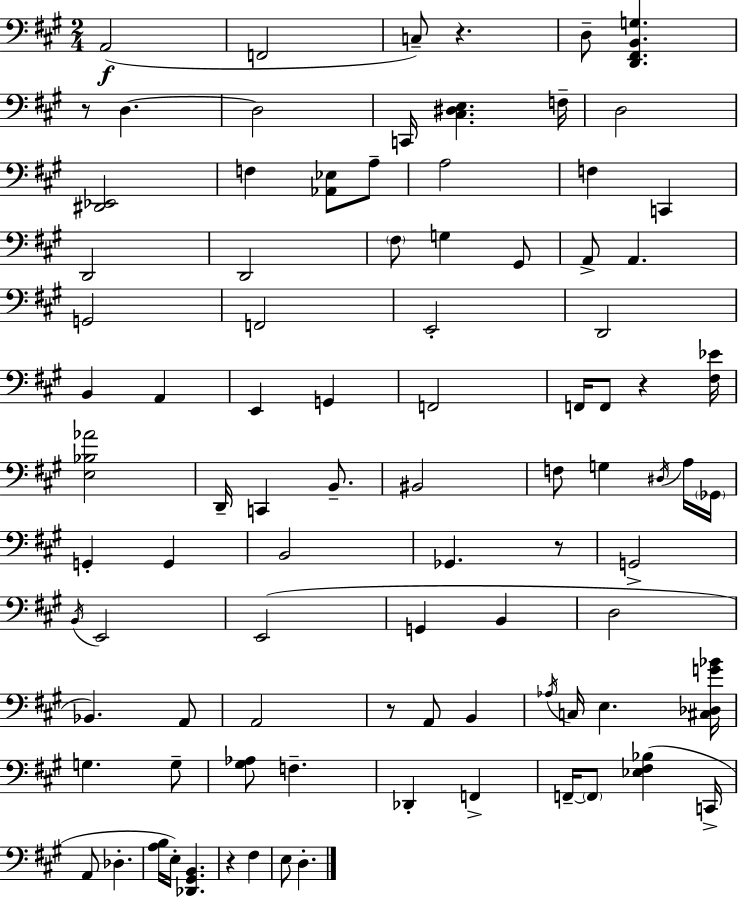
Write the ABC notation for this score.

X:1
T:
M:2/4
L:1/8
K:A clef=bass
(!f!A,,4 | =F,,4 | !tenuto!=C,) z3 | !tenuto!D, [D,,F,,B,,=G,]3 |
z D,3- | D,4 | =C,,/2 [^C,^D,E,]3 !tenuto!=F,/2 | D,4 |
[^D,,_E,,]4 | =F,2 [_A,,_E,] !tenuto!=A, | A,4 | =F,2 =C,,2 |
D,,4 | D,,4 | F, =G,2 ^G,, | !accent!A,, A,,3 |
=G,,4 | =F,,4 | .E,,4 | D,,4 |
B,,2 A,,2 | E,,2 =G,,2 | =F,,4 | =F,,/2 =F,, z2 [^F,_E]/2 |
[E,_B,_A]4 | !tenuto!D,,/2 =C,,2 !tenuto!B,,3/2 | ^B,,4 | =F, =G,2 {/^D,/2} A,/2 _G,,/2 |
.=G,,2 =G,,2 | B,,4 | _G,,3 z | !accent!=G,,4 |
{/B,,/2} E,,4 | (E,,4 | =G,,2 B,,2 | D,4 |
_B,,3) A,, | A,,4 | z A,, B,,2 | {/_A,/2} =C,/2 E,3 [^C,_D,=G_B]/2 |
=G,3 !tenuto!=G, | [G,_A,] !tenuto!=F,3 | ._D,,2 !accent!=F,,2 | !tenuto!=F,,/2- =F,, ([_E,^F,_B,]2 !accent!=C,,/2 |
A,, ._D,3 | [A,B,]/2 .E,/2) [_D,,G,,B,,]3 | z2 F,2 | E, .D,3 |]